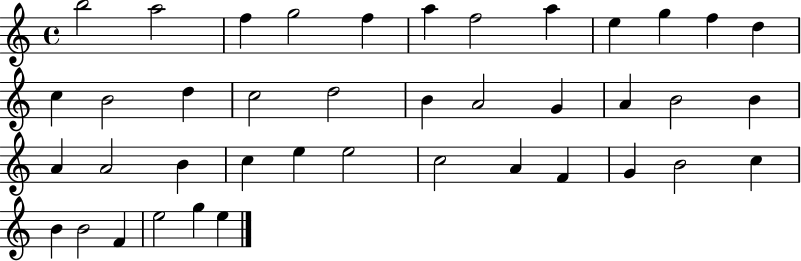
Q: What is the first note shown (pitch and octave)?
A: B5